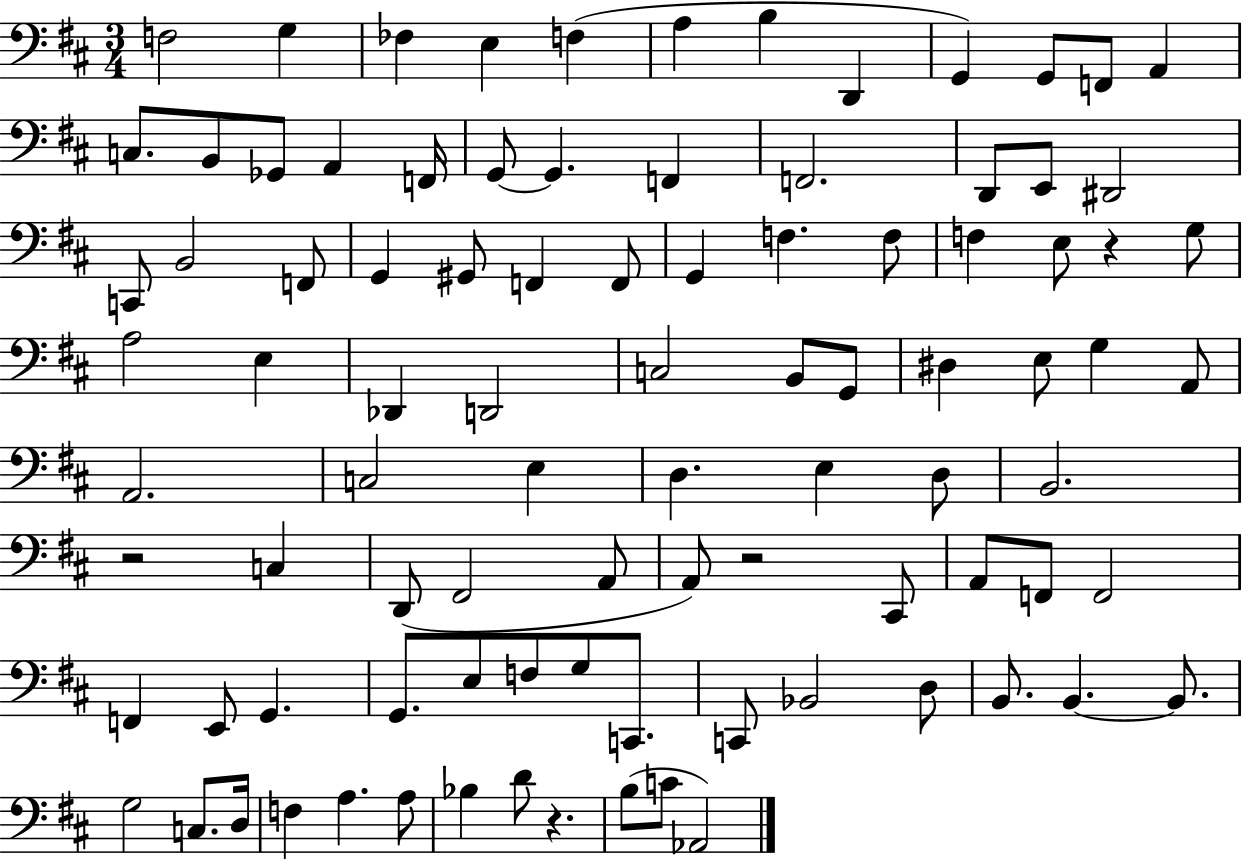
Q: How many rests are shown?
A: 4